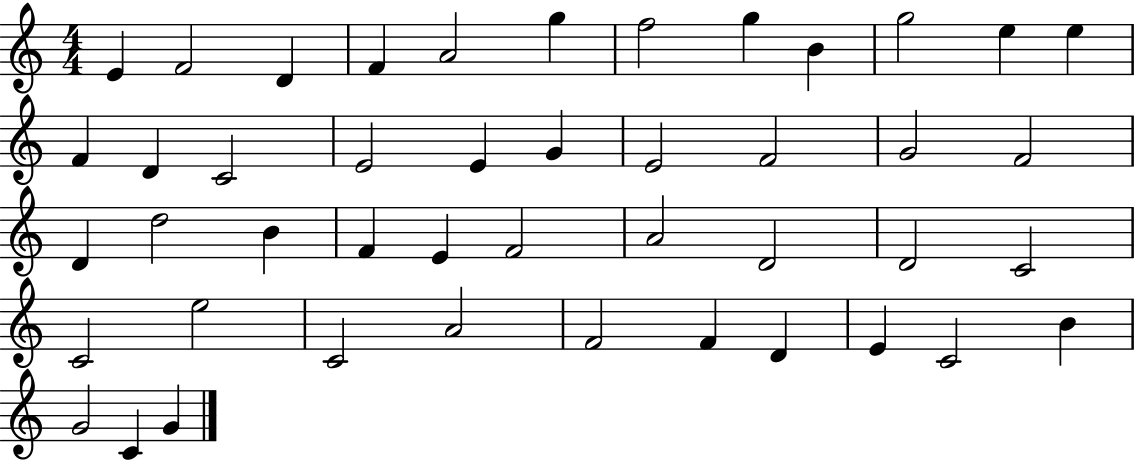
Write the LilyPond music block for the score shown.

{
  \clef treble
  \numericTimeSignature
  \time 4/4
  \key c \major
  e'4 f'2 d'4 | f'4 a'2 g''4 | f''2 g''4 b'4 | g''2 e''4 e''4 | \break f'4 d'4 c'2 | e'2 e'4 g'4 | e'2 f'2 | g'2 f'2 | \break d'4 d''2 b'4 | f'4 e'4 f'2 | a'2 d'2 | d'2 c'2 | \break c'2 e''2 | c'2 a'2 | f'2 f'4 d'4 | e'4 c'2 b'4 | \break g'2 c'4 g'4 | \bar "|."
}